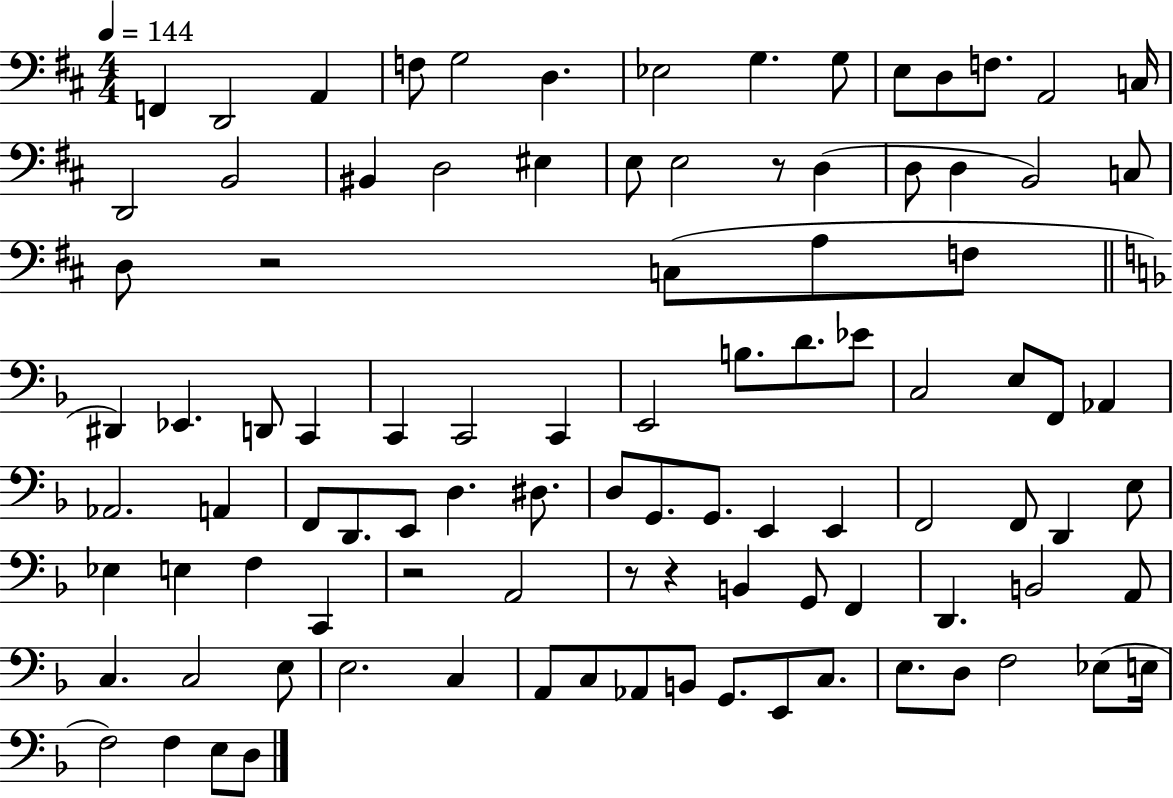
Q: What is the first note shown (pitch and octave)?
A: F2